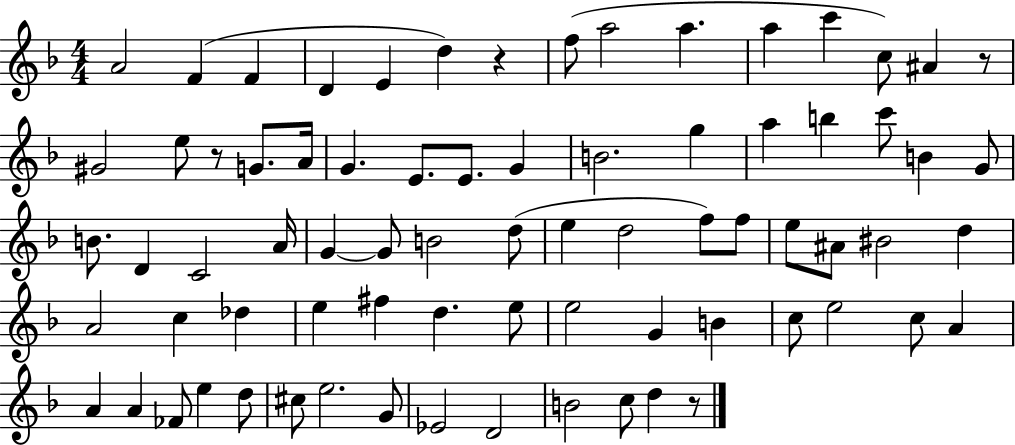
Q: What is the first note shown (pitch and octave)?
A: A4